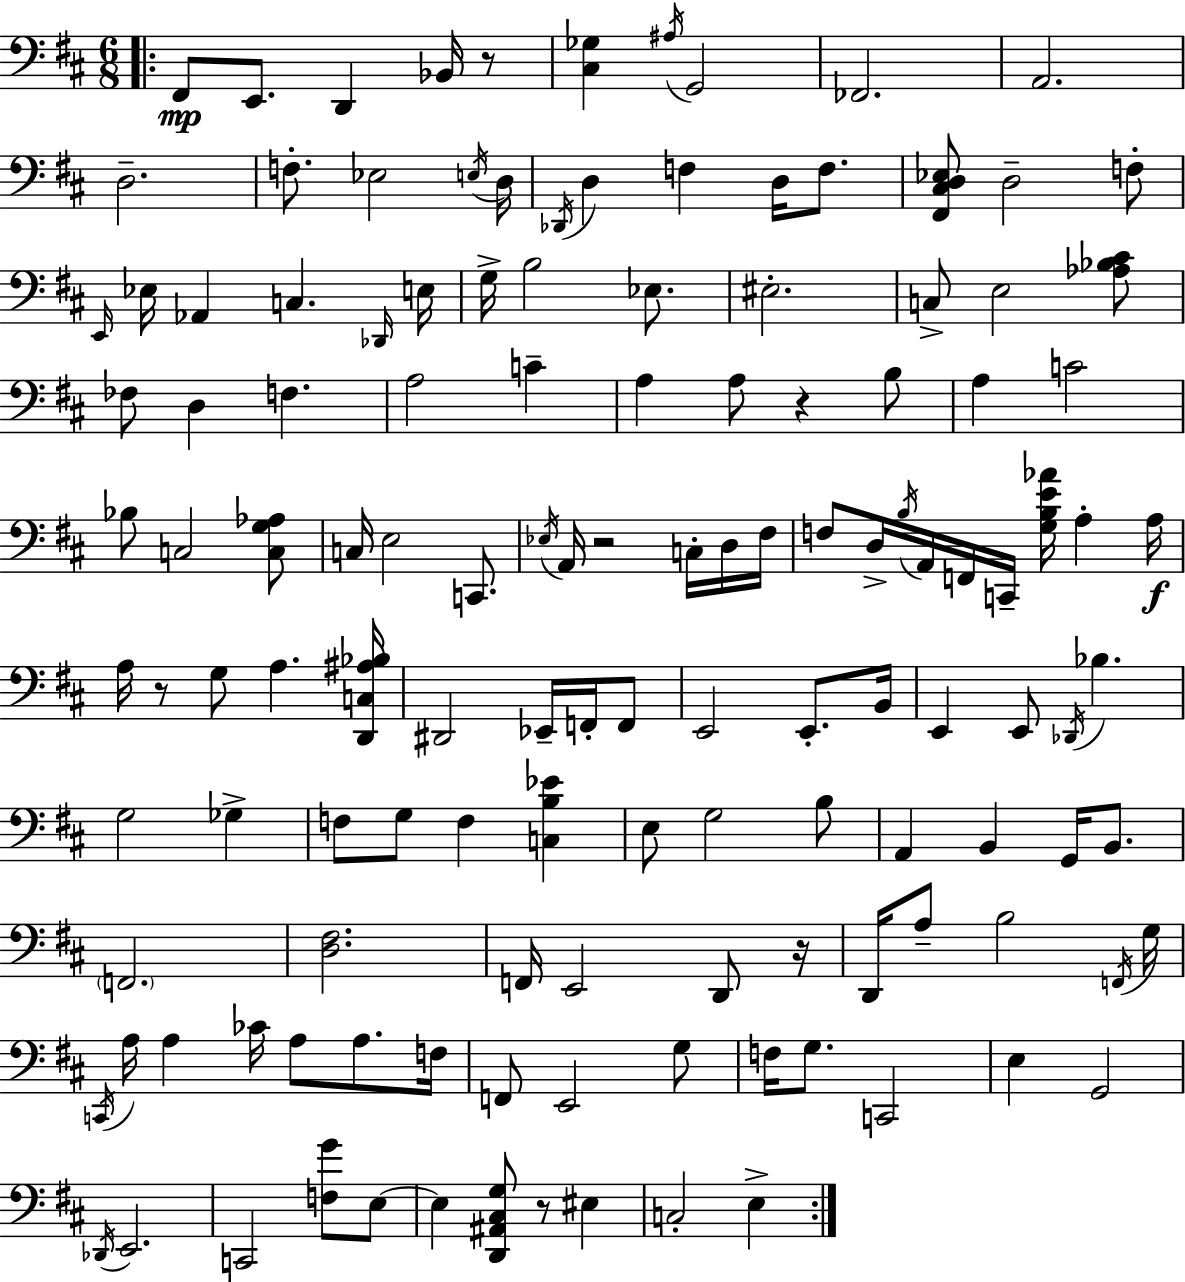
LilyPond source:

{
  \clef bass
  \numericTimeSignature
  \time 6/8
  \key d \major
  \repeat volta 2 { \bar ".|:" fis,8\mp e,8. d,4 bes,16 r8 | <cis ges>4 \acciaccatura { ais16 } g,2 | fes,2. | a,2. | \break d2.-- | f8.-. ees2 \acciaccatura { e16 } d16 | \acciaccatura { des,16 } d4 f4 d16 f8. | <fis, cis d ees>8 d2-- f8-. | \break \grace { e,16 } ees16 aes,4 c4. \grace { des,16 } e16 | g16-> b2 ees8. | eis2.-. | c8-> e2 <aes bes cis'>8 | \break fes8 d4 f4. | a2 c'4-- | a4 a8 r4 b8 | a4 c'2 | \break bes8 c2 <c g aes>8 | c16 e2 c,8. | \acciaccatura { ees16 } a,16 r2 c16-. d16 fis16 | f8 d16-> \acciaccatura { b16 } a,16 f,16 c,16-- <g b e' aes'>16 a4-. a16\f | \break a16 r8 g8 a4. <d, c ais bes>16 | dis,2 ees,16-- f,16-. f,8 | e,2 e,8.-. b,16 | e,4 e,8 \acciaccatura { des,16 } bes4. | \break g2 ges4-> | f8 g8 f4 <c b ees'>4 | e8 g2 b8 | a,4 b,4 g,16 b,8. | \break \parenthesize f,2. | <d fis>2. | f,16 e,2 d,8 r16 | d,16 a8-- b2 \acciaccatura { f,16 } g16 | \break \acciaccatura { c,16 } a16 a4 ces'16 a8 a8. f16 | f,8 e,2 g8 | f16 g8. c,2 | e4 g,2 | \break \acciaccatura { des,16 } e,2. | c,2 <f g'>8 e8~ | e4 <d, ais, cis g>8 r8 eis4 | c2-. e4-> | \break }
}